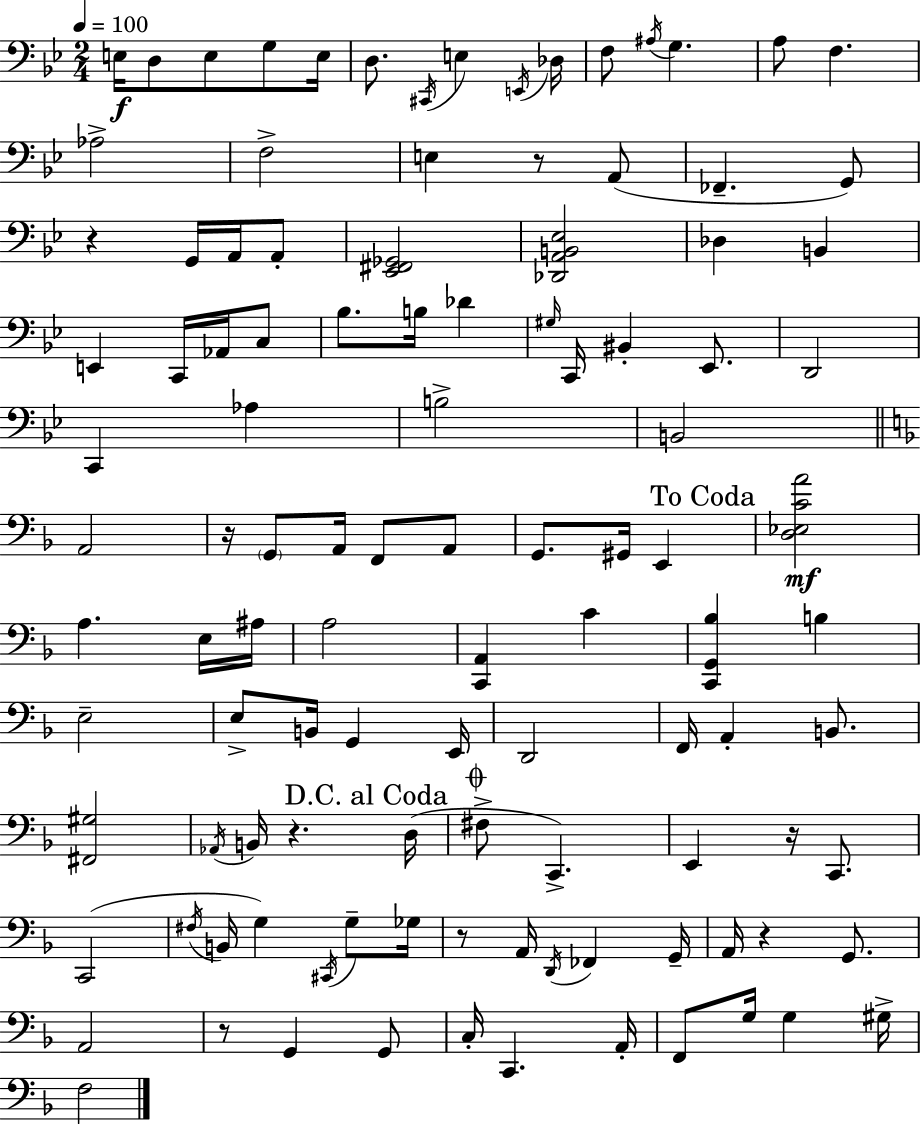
X:1
T:
M:2/4
L:1/8
Q:1/4=100
K:Gm clef=bass
!f!=E,/2 D, =E, G, =E,/2 | D,3/2 {/^C,,/2} =E,2 {/=E,,/2} _D,/2 | F, {/^A,/2} G,3 | A, F,3 |
!accent!_A,4 | !accent!F,4 | =E,2 z (A,, | !tenuto!_F,,3 G,,) |
z2 G,,/2 A,,/2 .A,, | [E,,^F,,_G,,]4 | [_D,,A,,=B,,E,]4 | _D,2 =B,,2 |
=E,,2 C,,/2 _A,,/2 C, | B,3/2 =B,/2 _D2 | {^G,/2} C,,/2 .^B,,2 E,,3/2 | D,,4 |
C,,2 _A,2 | !accent!=B,4 | =B,,4 ||
K:F clef=bass
A,,4 | z/2 G,, A,,/2 F,, A,, | G,,3/2 ^G,,/2 E,,2 "^To Coda"| !mf![D,_E,CA]4 |
A,3 E,/2 ^A,/2 | A,4 | [C,,A,,]2 C2 | [C,,G,,B,]2 =B,2 |
!tenuto!E,4 | !accent!E, =B,,/2 G,,2 E,,/2 | D,,4 | F,,/2 .A,,2 =B,,3/2 |
[^F,,^G,]4 | {/_A,,/2} =B,,/2 z3 (D,/2 "^D.C. al Coda"| !coda!!accent!^F, !accent!C,,3) | E,,2 z/2 C,,3/2 |
(C,,4 | {/^F,/2} =B,,/2 G,2) {/^C,,/2} !tenuto!G, _G,/2 | z A,,/2 {/D,,/2} _F,,2 !tenuto!G,,/2 | A,,/2 z2 G,,3/2 |
A,,4 | z G,,2 G,, | .C,/2 C,,3 .A,,/2 | F,, G,/2 G,2 !accent!^G,/2 |
F,4 |]